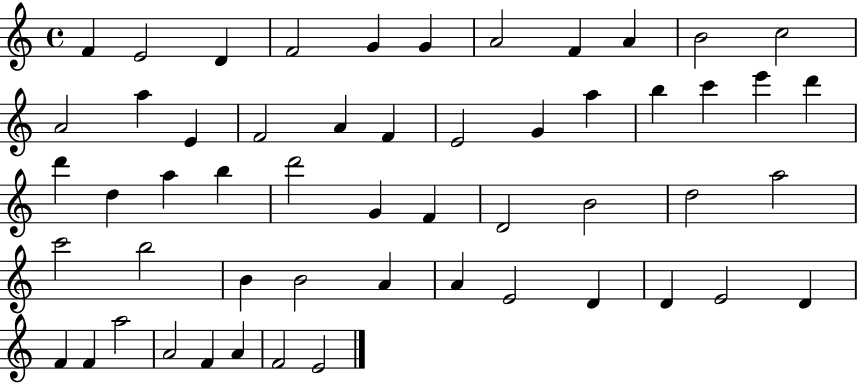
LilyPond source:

{
  \clef treble
  \time 4/4
  \defaultTimeSignature
  \key c \major
  f'4 e'2 d'4 | f'2 g'4 g'4 | a'2 f'4 a'4 | b'2 c''2 | \break a'2 a''4 e'4 | f'2 a'4 f'4 | e'2 g'4 a''4 | b''4 c'''4 e'''4 d'''4 | \break d'''4 d''4 a''4 b''4 | d'''2 g'4 f'4 | d'2 b'2 | d''2 a''2 | \break c'''2 b''2 | b'4 b'2 a'4 | a'4 e'2 d'4 | d'4 e'2 d'4 | \break f'4 f'4 a''2 | a'2 f'4 a'4 | f'2 e'2 | \bar "|."
}